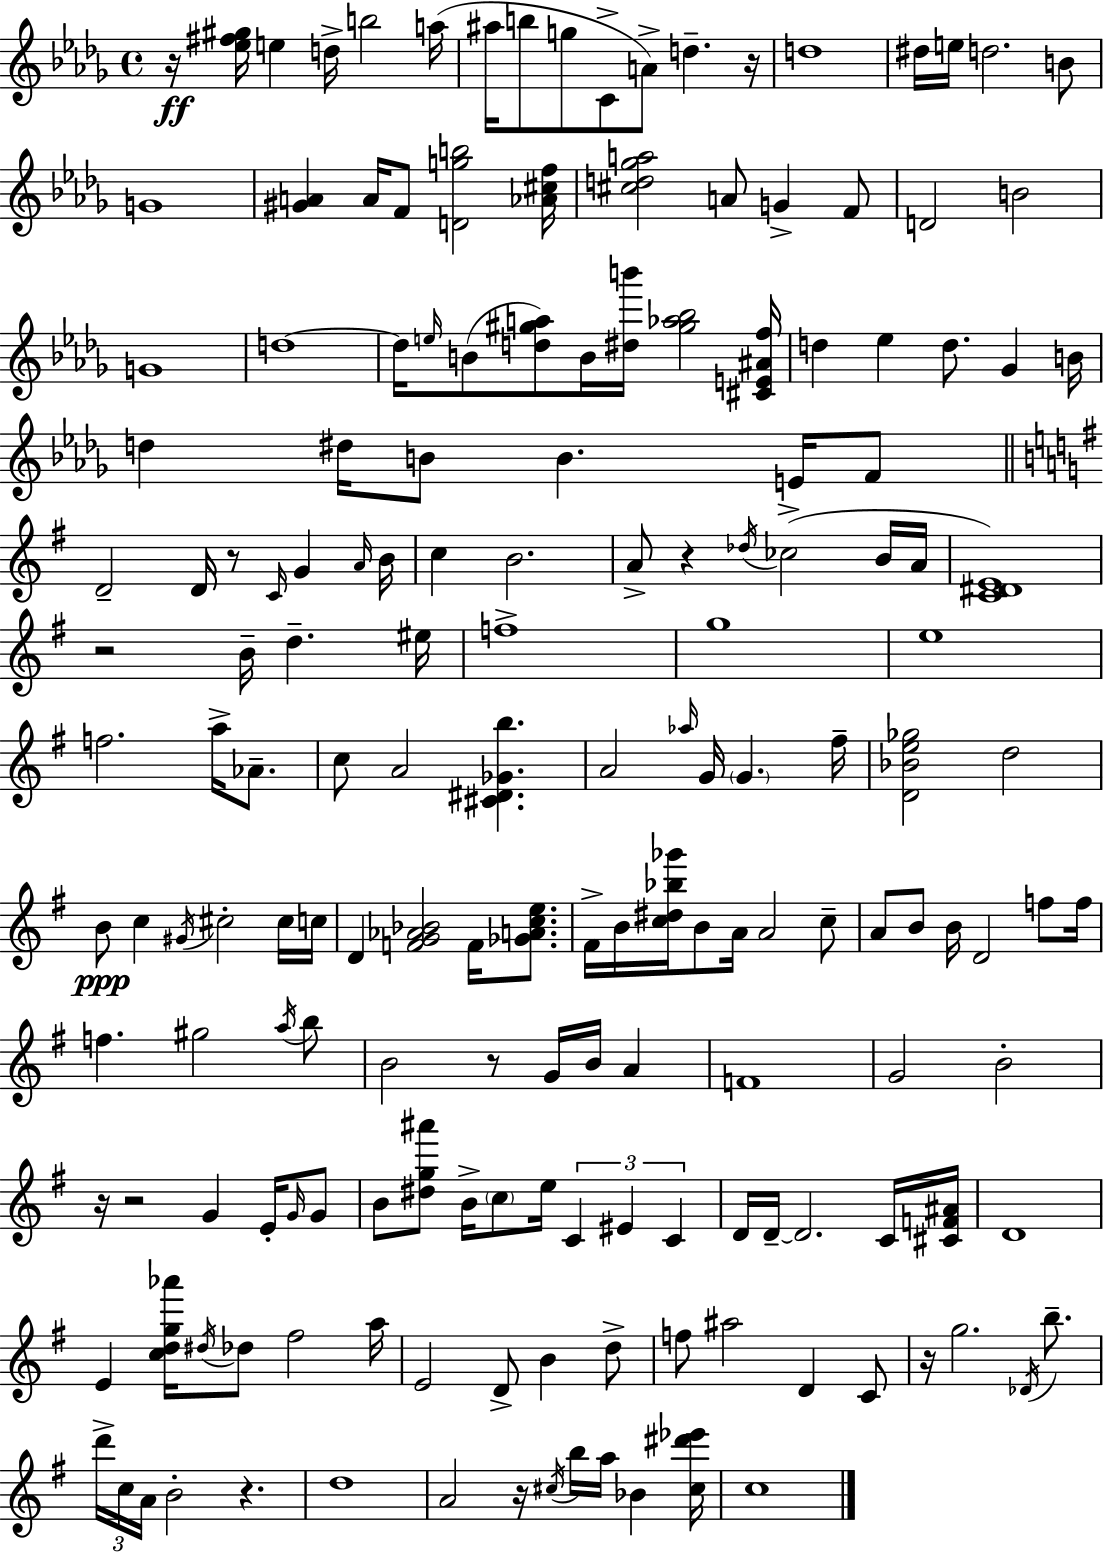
{
  \clef treble
  \time 4/4
  \defaultTimeSignature
  \key bes \minor
  r16\ff <ees'' fis'' gis''>16 e''4 d''16-> b''2 a''16( | ais''16 b''8 g''8 c'8-> a'8->) d''4.-- r16 | d''1 | dis''16 e''16 d''2. b'8 | \break g'1 | <gis' a'>4 a'16 f'8 <d' g'' b''>2 <aes' cis'' f''>16 | <cis'' d'' ges'' a''>2 a'8 g'4-> f'8 | d'2 b'2 | \break g'1 | d''1~ | d''16 \grace { e''16 }( b'8 <d'' gis'' a''>8) b'16 <dis'' b'''>16 <gis'' aes'' bes''>2 <cis' e' ais' f''>16 | d''4 ees''4 d''8. ges'4 b'16 | \break d''4 dis''16 b'8 b'4. e'16 f'8 | \bar "||" \break \key g \major d'2-- d'16 r8 \grace { c'16 } g'4 \grace { a'16 } b'16 | c''4 b'2. | a'8-> r4 \acciaccatura { des''16 }( ces''2-> b'16 a'16 | <c' dis' e'>1) | \break r2 b'16-- d''4.-- eis''16 | f''1-> | g''1 | e''1 | \break f''2. a''16-> aes'8.-- | c''8 a'2 <cis' dis' ges' b''>4. | a'2 \grace { aes''16 } g'16 \parenthesize g'4. fis''16-- | <d' bes' e'' ges''>2 d''2 | \break b'8\ppp c''4 \acciaccatura { gis'16 } cis''2-. cis''16 c''16 | d'4 <f' g' aes' bes'>2 f'16 <ges' a' c'' e''>8. | fis'16-> b'16 <c'' dis'' bes'' ges'''>16 b'8 a'16 a'2 c''8-- | a'8 b'8 b'16 d'2 f''8 f''16 | \break f''4. gis''2 \acciaccatura { a''16 } b''8 | b'2 r8 g'16 b'16 a'4 | f'1 | g'2 b'2-. | \break r16 r2 g'4 e'16-. \grace { g'16 } g'8 | b'8 <dis'' g'' ais'''>8 b'16-> \parenthesize c''8 e''16 \tuplet 3/2 { c'4 eis'4 c'4 } | d'16 d'16--~ d'2. c'16 <cis' f' ais'>16 | d'1 | \break e'4 <c'' d'' g'' aes'''>16 \acciaccatura { dis''16 } des''8 fis''2 a''16 | e'2 d'8-> b'4 d''8-> | f''8 ais''2 d'4 c'8 | r16 g''2. \acciaccatura { des'16 } b''8.-- | \break \tuplet 3/2 { d'''16-> c''16 a'16 } b'2-. r4. | d''1 | a'2 r16 \acciaccatura { cis''16 } b''16 a''16 bes'4 <cis'' dis''' ees'''>16 | c''1 | \break \bar "|."
}